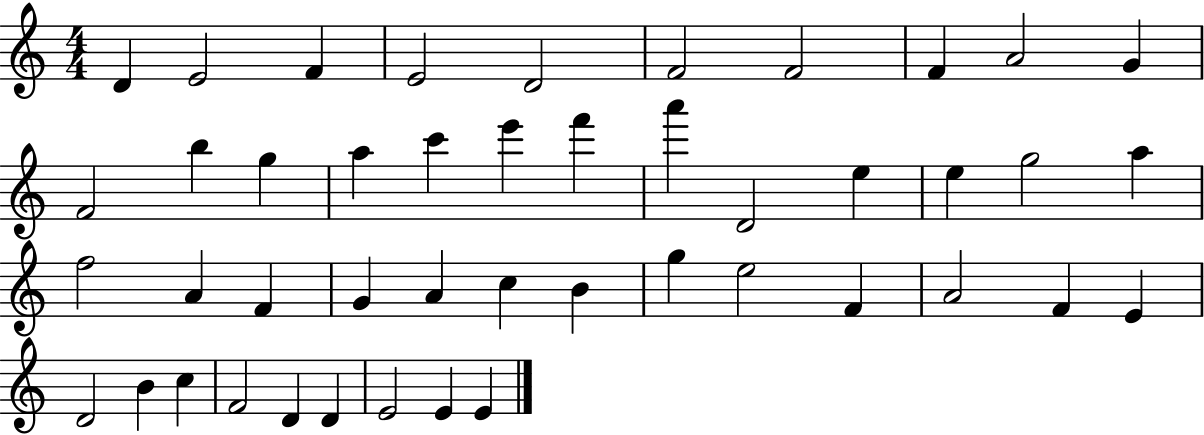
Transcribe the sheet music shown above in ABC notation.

X:1
T:
M:4/4
L:1/8
K:C
D2 E4 F2 | E4 D4 | F4 F4 | F2 A4 G2 |
F4 b2 g2 | a2 c'2 e'2 f'2 | a'2 D4 e2 | e2 g4 a2 |
f4 A2 F2 | G2 A2 c2 B2 | g2 e4 F2 | A4 F2 E2 |
D4 B2 c2 | F4 D2 D2 | E4 E2 E2 |]